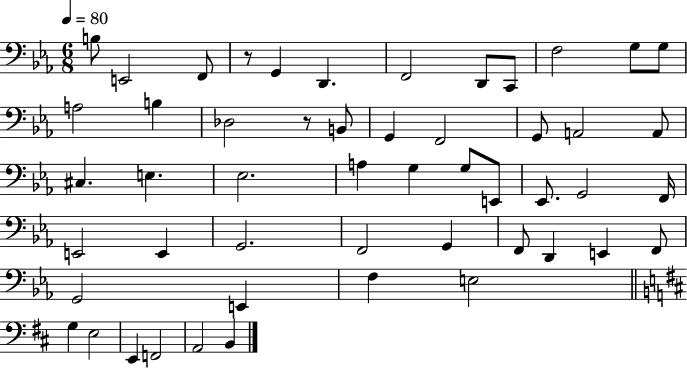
X:1
T:
M:6/8
L:1/8
Q:1/4=80
K:Eb clef=bass
=B, =E,,4 F,, | z G,,2 D,,3 | F,,4 D,, C,, | F,4 G, G, |
=A,4 =B,2 | _D,4 z =B,, | G,,2 F,,4 | G,, =A,,4 =A,, |
^C,3 =E,3 | E,6 | =A,2 G,2 G, =E,, | E,,3/2 G,,4 F,,/2 |
=E,,4 =E,,2 | G,,6 | F,,4 G,,2 | F,, D,,2 =E,,2 F,, |
G,,4 =E,,2 | F,2 =E,4 ||
K:D clef=bass
G,2 E,4 | E,,2 =F,,4 | A,,4 B,,2 |]